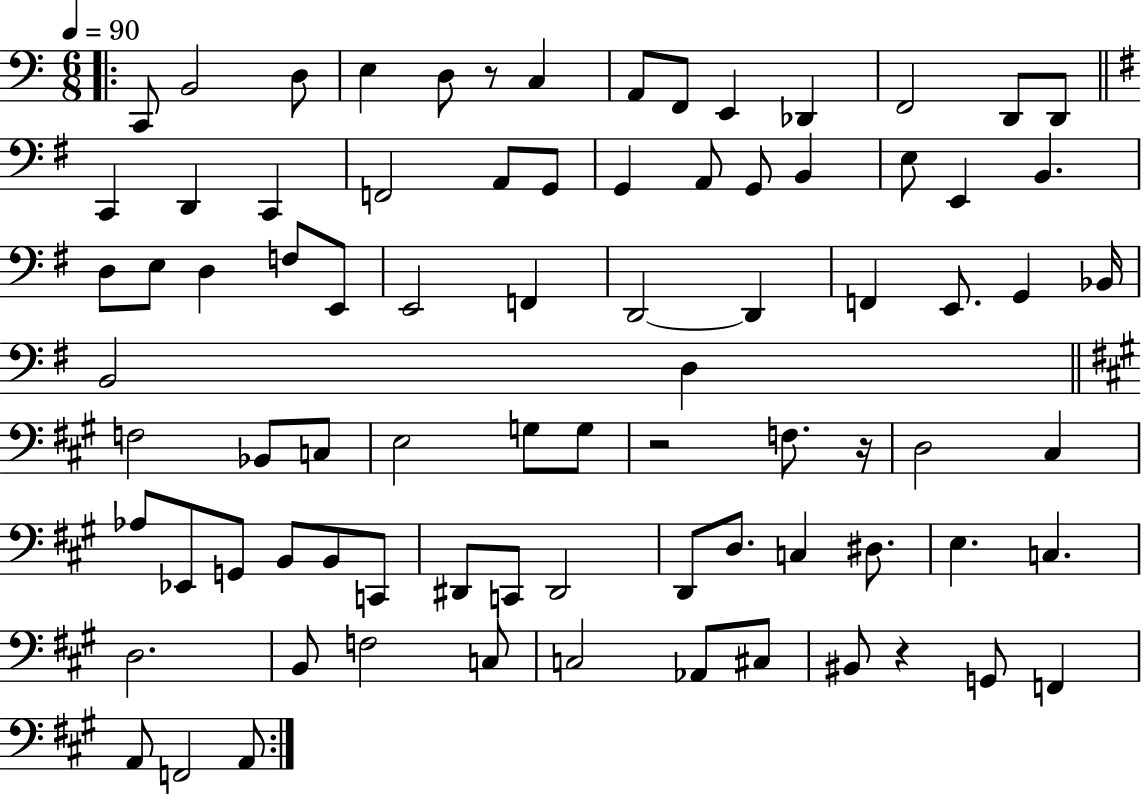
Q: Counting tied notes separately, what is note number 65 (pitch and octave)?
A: C3